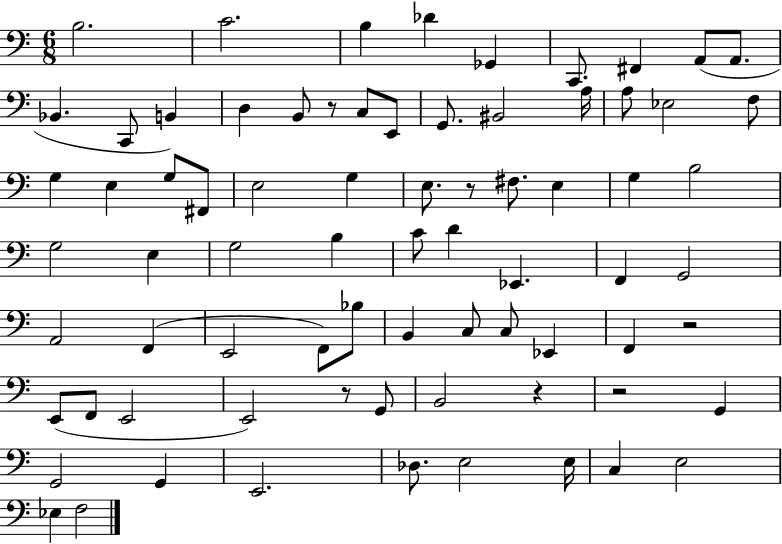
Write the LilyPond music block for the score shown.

{
  \clef bass
  \numericTimeSignature
  \time 6/8
  \key c \major
  b2. | c'2. | b4 des'4 ges,4 | c,8. fis,4 a,8( a,8. | \break bes,4. c,8 b,4) | d4 b,8 r8 c8 e,8 | g,8. bis,2 a16 | a8 ees2 f8 | \break g4 e4 g8 fis,8 | e2 g4 | e8. r8 fis8. e4 | g4 b2 | \break g2 e4 | g2 b4 | c'8 d'4 ees,4. | f,4 g,2 | \break a,2 f,4( | e,2 f,8) bes8 | b,4 c8 c8 ees,4 | f,4 r2 | \break e,8( f,8 e,2 | e,2) r8 g,8 | b,2 r4 | r2 g,4 | \break g,2 g,4 | e,2. | des8. e2 e16 | c4 e2 | \break ees4 f2 | \bar "|."
}